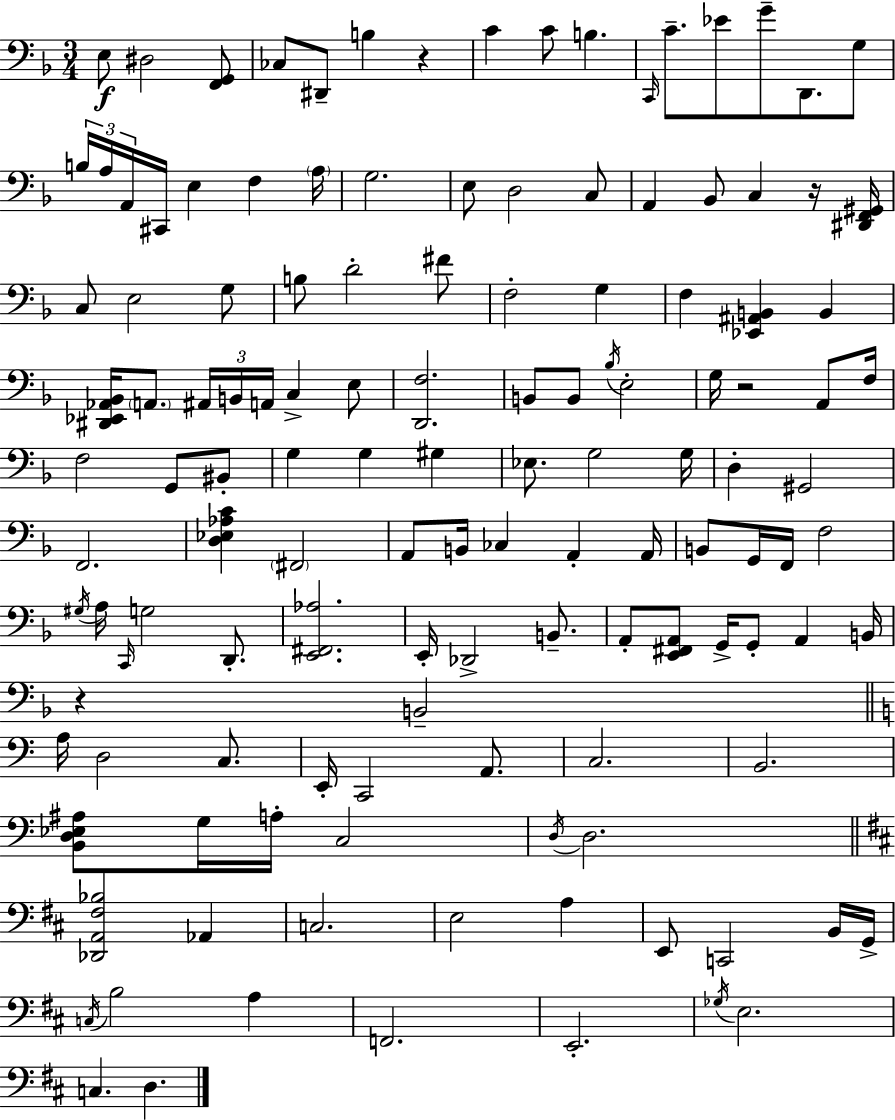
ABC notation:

X:1
T:
M:3/4
L:1/8
K:F clef=bass
!f!E, ^D,4 [F,,G,,] | _C, !tenuto!^D,, =B,2 z2 | C2 C =B,3 | {C,,/2} !tenuto!C3/2 _E !tenuto!G D,,3/2 G, |
(3=B,/2 A,/2 A,,/2 ^C,,/2 E,2 F,2 A,/2 | G,6 | E, D,4 C, | A,,2 B,, C,2 z/2 [^D,,F,,^G,,]/2 |
C, E,4 G, | =B, .D4 ^F | .F,4 G,2 | F,2 [_E,,^A,,=B,,]2 =B,,2 |
[^D,,_E,,_A,,B,,]/2 =A,,3/2 (3^A,,/2 =B,,/2 =A,,/2 !accent!C,2 =E, | [D,,F,]6 | =B,, =B,, {/_B,/2} .E,4 | G,/2 z4 A,, F,/2 |
F,4 G,, .^B,, | G,2 G,2 ^G,2 | _E,3/2 G,4 G,/2 | .D,2 ^G,,4 |
F,,6 | [D,_E,_A,C]2 ^F,,4 | A,, =B,,/2 _C,2 .A,,2 A,,/2 | =B,, G,,/2 F,,/2 F,4 |
{/^G,/2} A,/2 {C,,/2} =G,4 .D,,3/2 | [E,,^F,,_A,]6 | .E,,/2 !accent!_D,,4 !tenuto!=B,,3/2 | .A,, [E,,^F,,A,,] !accent!G,,/2 .G,, A,,2 =B,,/2 |
z2 !tenuto!=B,,4 ||
K:Am clef=bass
A,/2 D,4 C,3/2 | .E,,/2 C,,4 A,,3/2 | C,6 | B,,6 |
[B,,D,_E,^A,] G,/2 .=A,/2 C,4 | {/D,/2} D,6 ||
K:D clef=bass
[_D,,A,,F,_B,]4 _A,,2 | =C,6 | E,4 A,2 | E,, =C,,4 B,,/2 !accent!G,,/2 |
{/=C,/2} B,4 A,2 | =F,,6 | .E,,6 | {/_G,/2} E,6 |
=C,3 D,3 |]